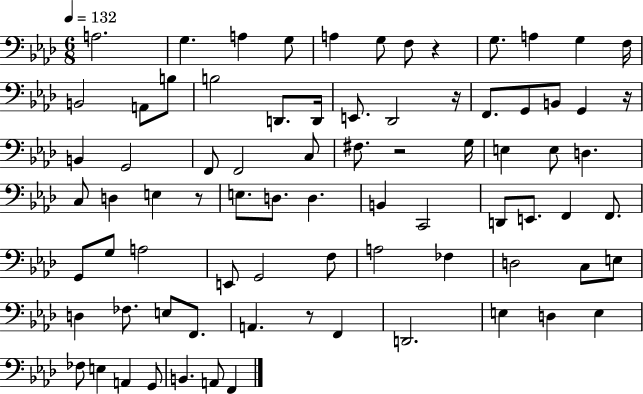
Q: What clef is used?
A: bass